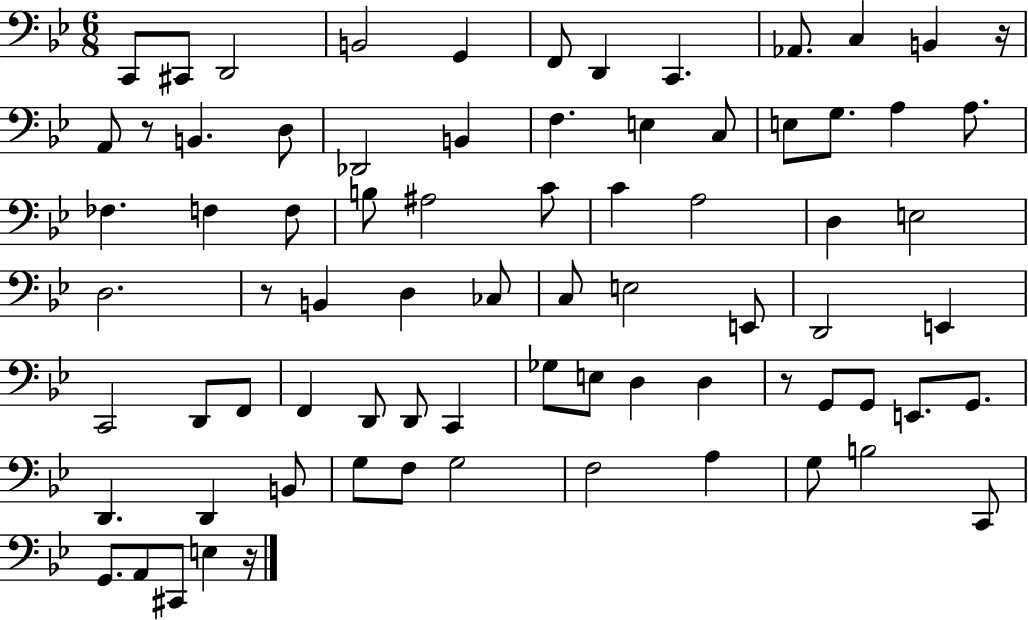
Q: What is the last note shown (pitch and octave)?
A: E3